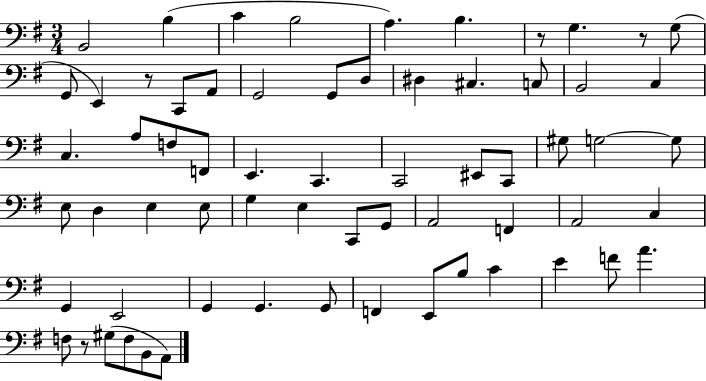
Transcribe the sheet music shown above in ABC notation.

X:1
T:
M:3/4
L:1/8
K:G clef=bass
B,,4 (B,2 | C2 B,4 | A,3) B,3 | z G,3 z (G, |
G,, E,,2) z C,, A,, | G,,4 G,, D, | ^D,2 ^C,3 =C, | B,,4 C,2 |
C,3 A, =F, =F,, | E,,3 C,,3 | C,,4 ^E,, C,, | ^G, =G,4- =G, |
E, D,2 E,2 E, | G,2 E,2 C,, G,, | A,,4 =F,,2 | A,,4 C,2 |
G,,2 E,,4 | G,,2 G,,3 G,, | =F,,2 E,, B, C2 | E2 =F A3 |
=F, z (^G, =F, B,, A,,) |]